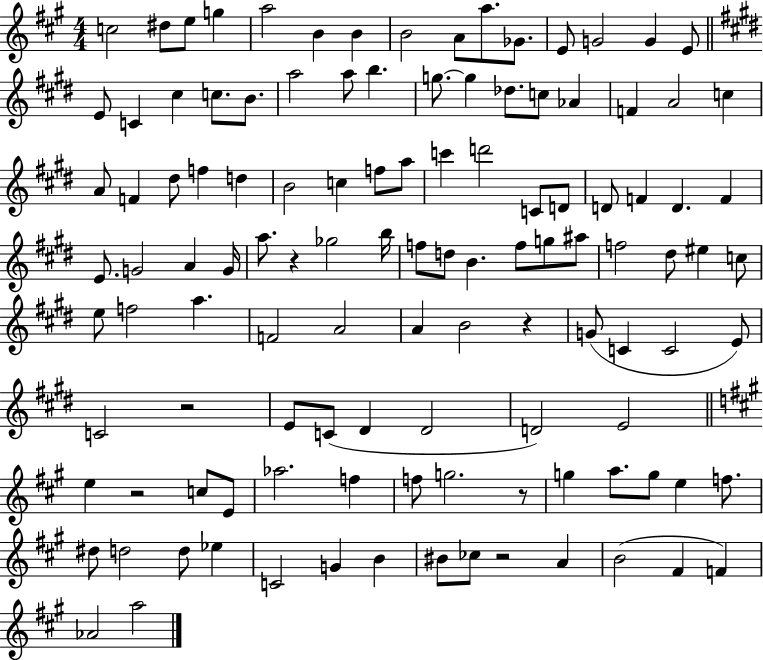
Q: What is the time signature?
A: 4/4